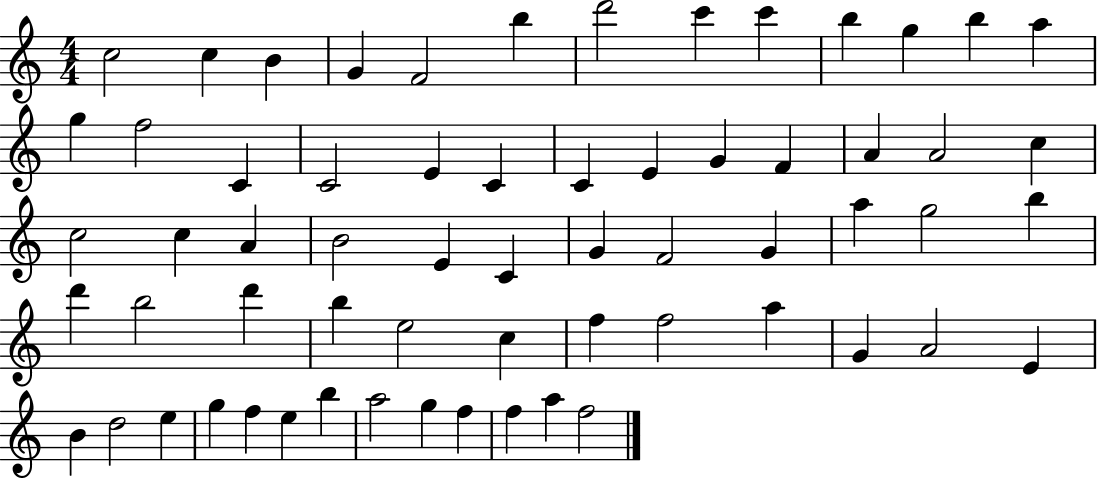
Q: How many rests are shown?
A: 0